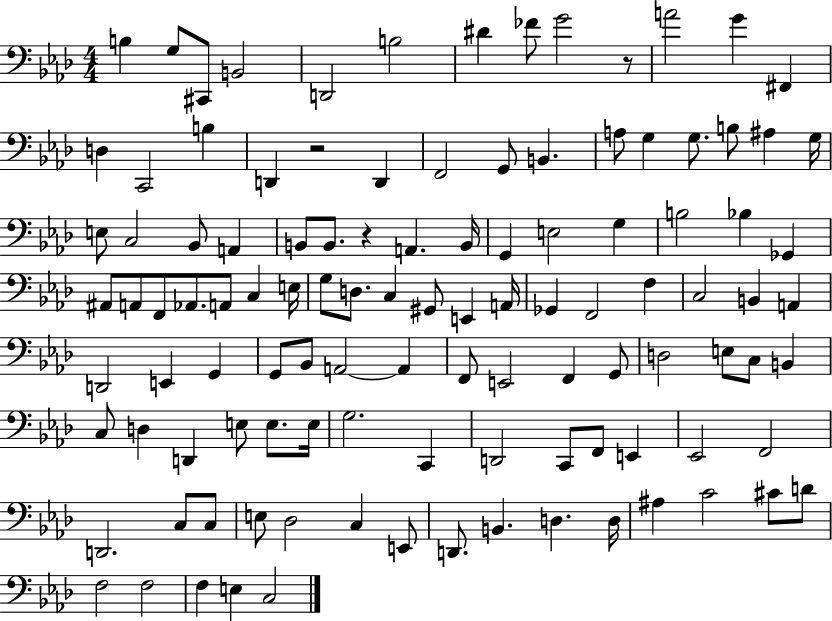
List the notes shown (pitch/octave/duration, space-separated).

B3/q G3/e C#2/e B2/h D2/h B3/h D#4/q Fb4/e G4/h R/e A4/h G4/q F#2/q D3/q C2/h B3/q D2/q R/h D2/q F2/h G2/e B2/q. A3/e G3/q G3/e. B3/e A#3/q G3/s E3/e C3/h Bb2/e A2/q B2/e B2/e. R/q A2/q. B2/s G2/q E3/h G3/q B3/h Bb3/q Gb2/q A#2/e A2/e F2/e Ab2/e. A2/e C3/q E3/s G3/e D3/e. C3/q G#2/e E2/q A2/s Gb2/q F2/h F3/q C3/h B2/q A2/q D2/h E2/q G2/q G2/e Bb2/e A2/h A2/q F2/e E2/h F2/q G2/e D3/h E3/e C3/e B2/q C3/e D3/q D2/q E3/e E3/e. E3/s G3/h. C2/q D2/h C2/e F2/e E2/q Eb2/h F2/h D2/h. C3/e C3/e E3/e Db3/h C3/q E2/e D2/e. B2/q. D3/q. D3/s A#3/q C4/h C#4/e D4/e F3/h F3/h F3/q E3/q C3/h